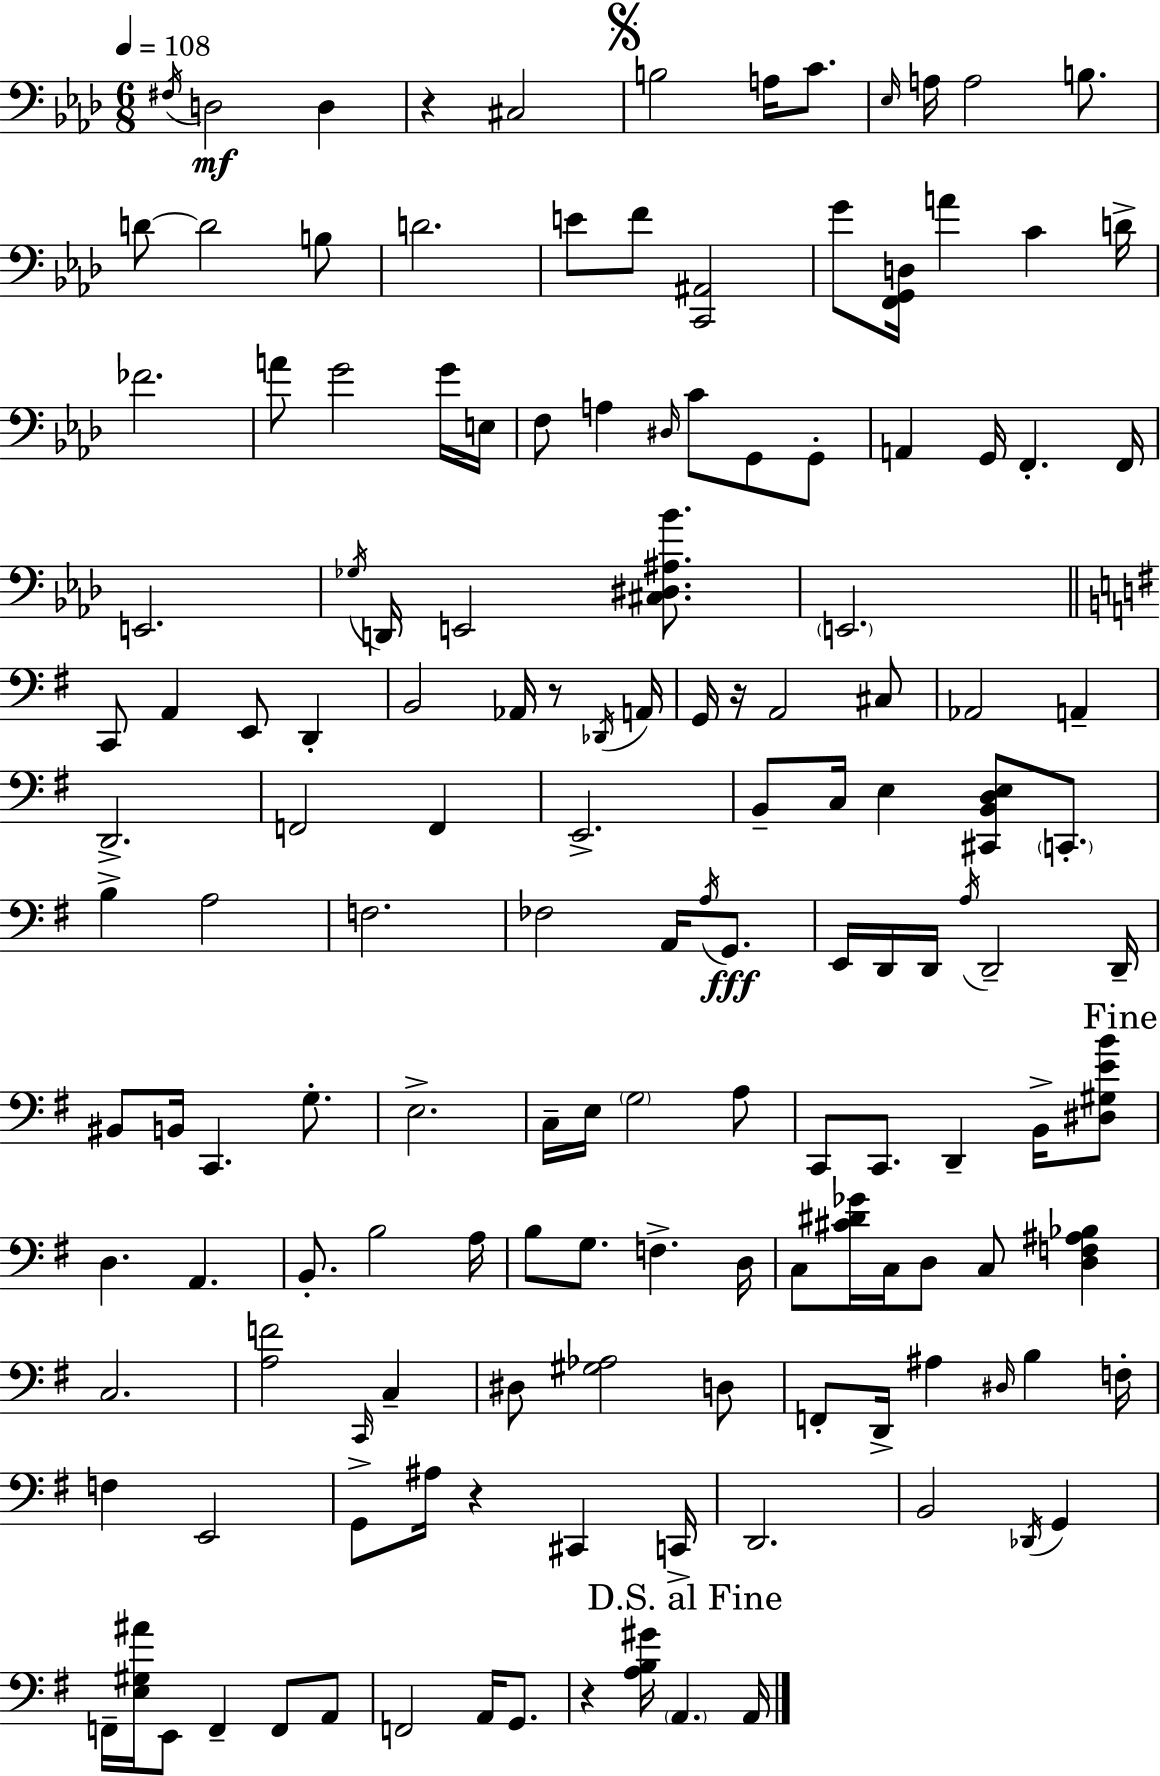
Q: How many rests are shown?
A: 5